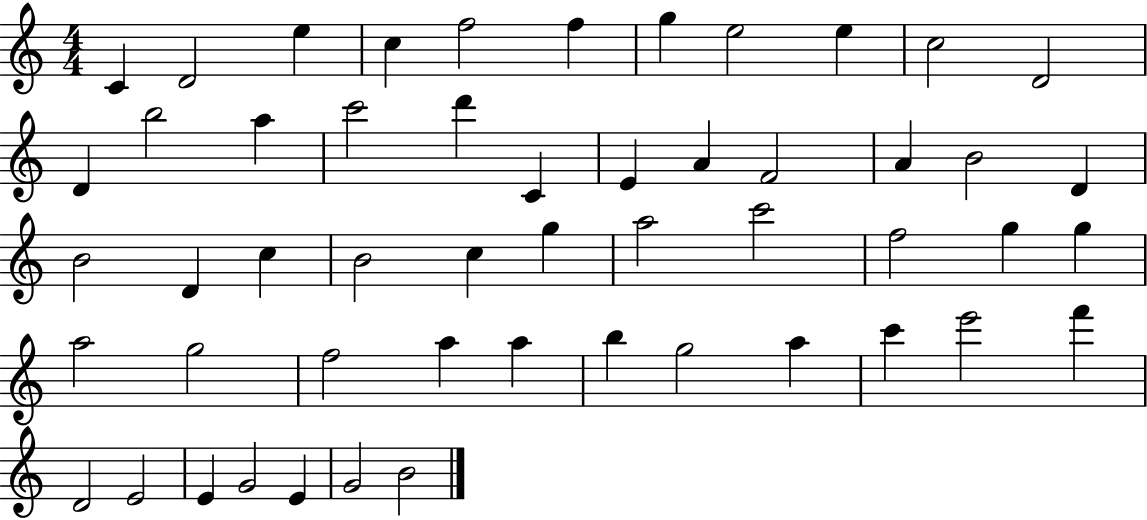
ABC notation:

X:1
T:
M:4/4
L:1/8
K:C
C2 D4 e2 | c2 f4 f2 | g2 e4 e2 | c4 D4 |
D2 b4 a2 | c'4 d'2 C2 | E2 A2 F4 | A2 B4 D2 |
B4 D2 c2 | B4 c2 g2 | a4 c'4 | f4 g2 g2 |
a4 g4 | f4 a2 a2 | b2 g4 a2 | c'2 e'4 f'2 |
D4 E4 | E2 G4 E2 | G4 B4 |]